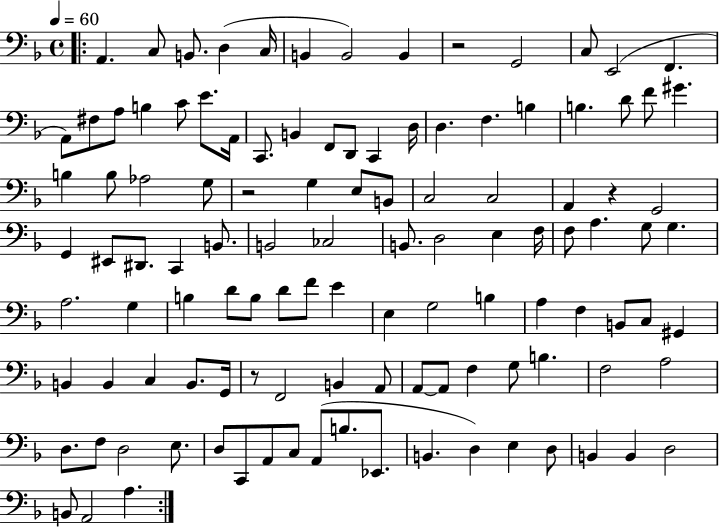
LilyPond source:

{
  \clef bass
  \time 4/4
  \defaultTimeSignature
  \key f \major
  \tempo 4 = 60
  \repeat volta 2 { \bar ".|:" a,4. c8 b,8. d4( c16 | b,4 b,2) b,4 | r2 g,2 | c8 e,2( f,4. | \break a,8) fis8 a8 b4 c'8 e'8. a,16 | c,8. b,4 f,8 d,8 c,4 d16 | d4. f4. b4 | b4. d'8 f'8 gis'4. | \break b4 b8 aes2 g8 | r2 g4 e8 b,8 | c2 c2 | a,4 r4 g,2 | \break g,4 eis,8 dis,8. c,4 b,8. | b,2 ces2 | b,8. d2 e4 f16 | f8 a4. g8 g4. | \break a2. g4 | b4 d'8 b8 d'8 f'8 e'4 | e4 g2 b4 | a4 f4 b,8 c8 gis,4 | \break b,4 b,4 c4 b,8. g,16 | r8 f,2 b,4 a,8 | a,8~ a,8 f4 g8 b4. | f2 a2 | \break d8. f8 d2 e8. | d8 c,8 a,8 c8 a,8( b8. ees,8. | b,4. d4) e4 d8 | b,4 b,4 d2 | \break b,8 a,2 a4. | }
}